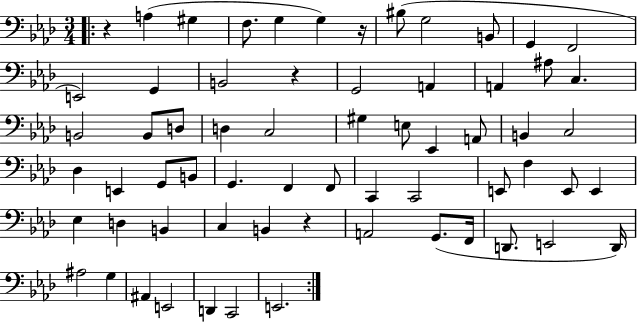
X:1
T:
M:3/4
L:1/8
K:Ab clef=bass
|: z2 (=A,2 ^G,2 | F,3/2 G,2 G,2) z/2 | (^B, G,4 =B,, | G,,2 F,,4 |
=E,,4) G,,2 | =B,,4 z2 | G,,4 =A,,2 | =A,,2 ^A, C,3 |
=B,,4 =B,, =D, | =D,2 C,4 | ^G,2 =E, _E,,2 =A,, | =B,,2 C,4 |
D,2 =E,,2 G,, =B,, | G,,3 F,,2 F,, | C,,2 C,,4 | =E,, F,2 =E,, =E,,2 |
E,2 =D,2 =B,,2 | C,2 =B,,2 z2 | =A,,4 (G,,3/2 F,,/2 | =D,,3/2 =E,,4 =D,,/2) |
^A,4 G,2 | ^A,,2 =E,,4 | =D,,2 C,,4 | =E,,6 :|